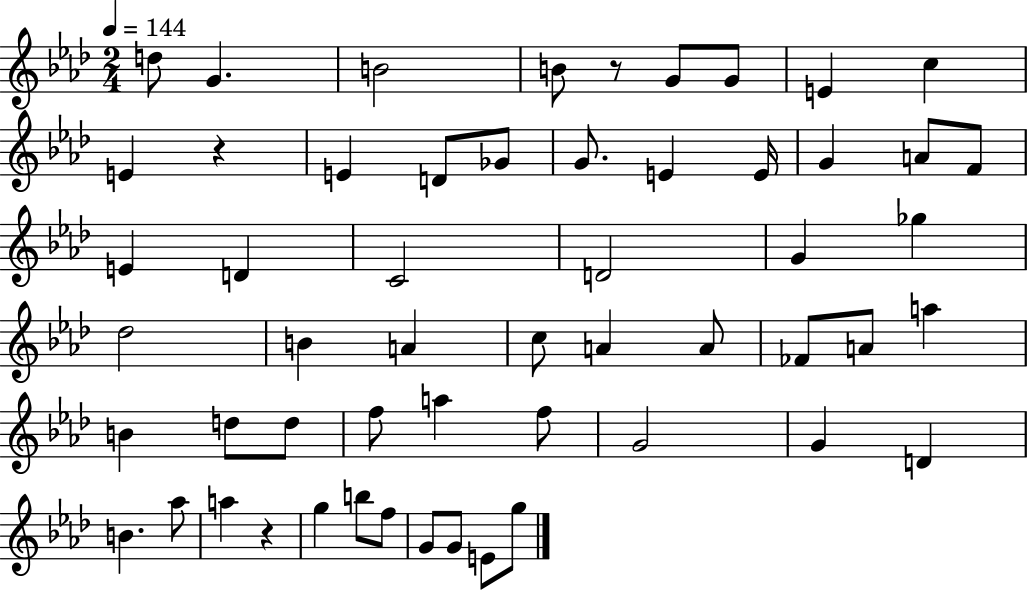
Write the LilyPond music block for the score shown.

{
  \clef treble
  \numericTimeSignature
  \time 2/4
  \key aes \major
  \tempo 4 = 144
  d''8 g'4. | b'2 | b'8 r8 g'8 g'8 | e'4 c''4 | \break e'4 r4 | e'4 d'8 ges'8 | g'8. e'4 e'16 | g'4 a'8 f'8 | \break e'4 d'4 | c'2 | d'2 | g'4 ges''4 | \break des''2 | b'4 a'4 | c''8 a'4 a'8 | fes'8 a'8 a''4 | \break b'4 d''8 d''8 | f''8 a''4 f''8 | g'2 | g'4 d'4 | \break b'4. aes''8 | a''4 r4 | g''4 b''8 f''8 | g'8 g'8 e'8 g''8 | \break \bar "|."
}